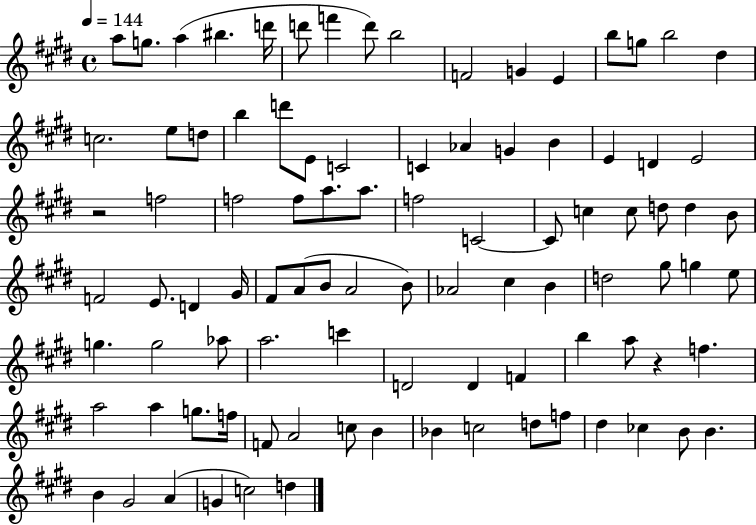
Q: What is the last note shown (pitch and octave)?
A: D5